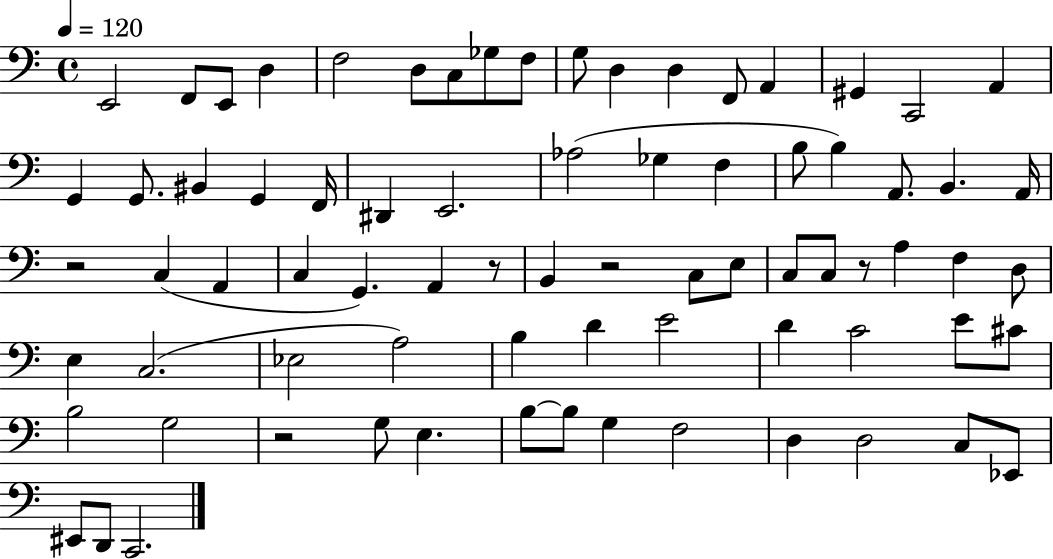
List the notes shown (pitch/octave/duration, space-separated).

E2/h F2/e E2/e D3/q F3/h D3/e C3/e Gb3/e F3/e G3/e D3/q D3/q F2/e A2/q G#2/q C2/h A2/q G2/q G2/e. B#2/q G2/q F2/s D#2/q E2/h. Ab3/h Gb3/q F3/q B3/e B3/q A2/e. B2/q. A2/s R/h C3/q A2/q C3/q G2/q. A2/q R/e B2/q R/h C3/e E3/e C3/e C3/e R/e A3/q F3/q D3/e E3/q C3/h. Eb3/h A3/h B3/q D4/q E4/h D4/q C4/h E4/e C#4/e B3/h G3/h R/h G3/e E3/q. B3/e B3/e G3/q F3/h D3/q D3/h C3/e Eb2/e E#2/e D2/e C2/h.